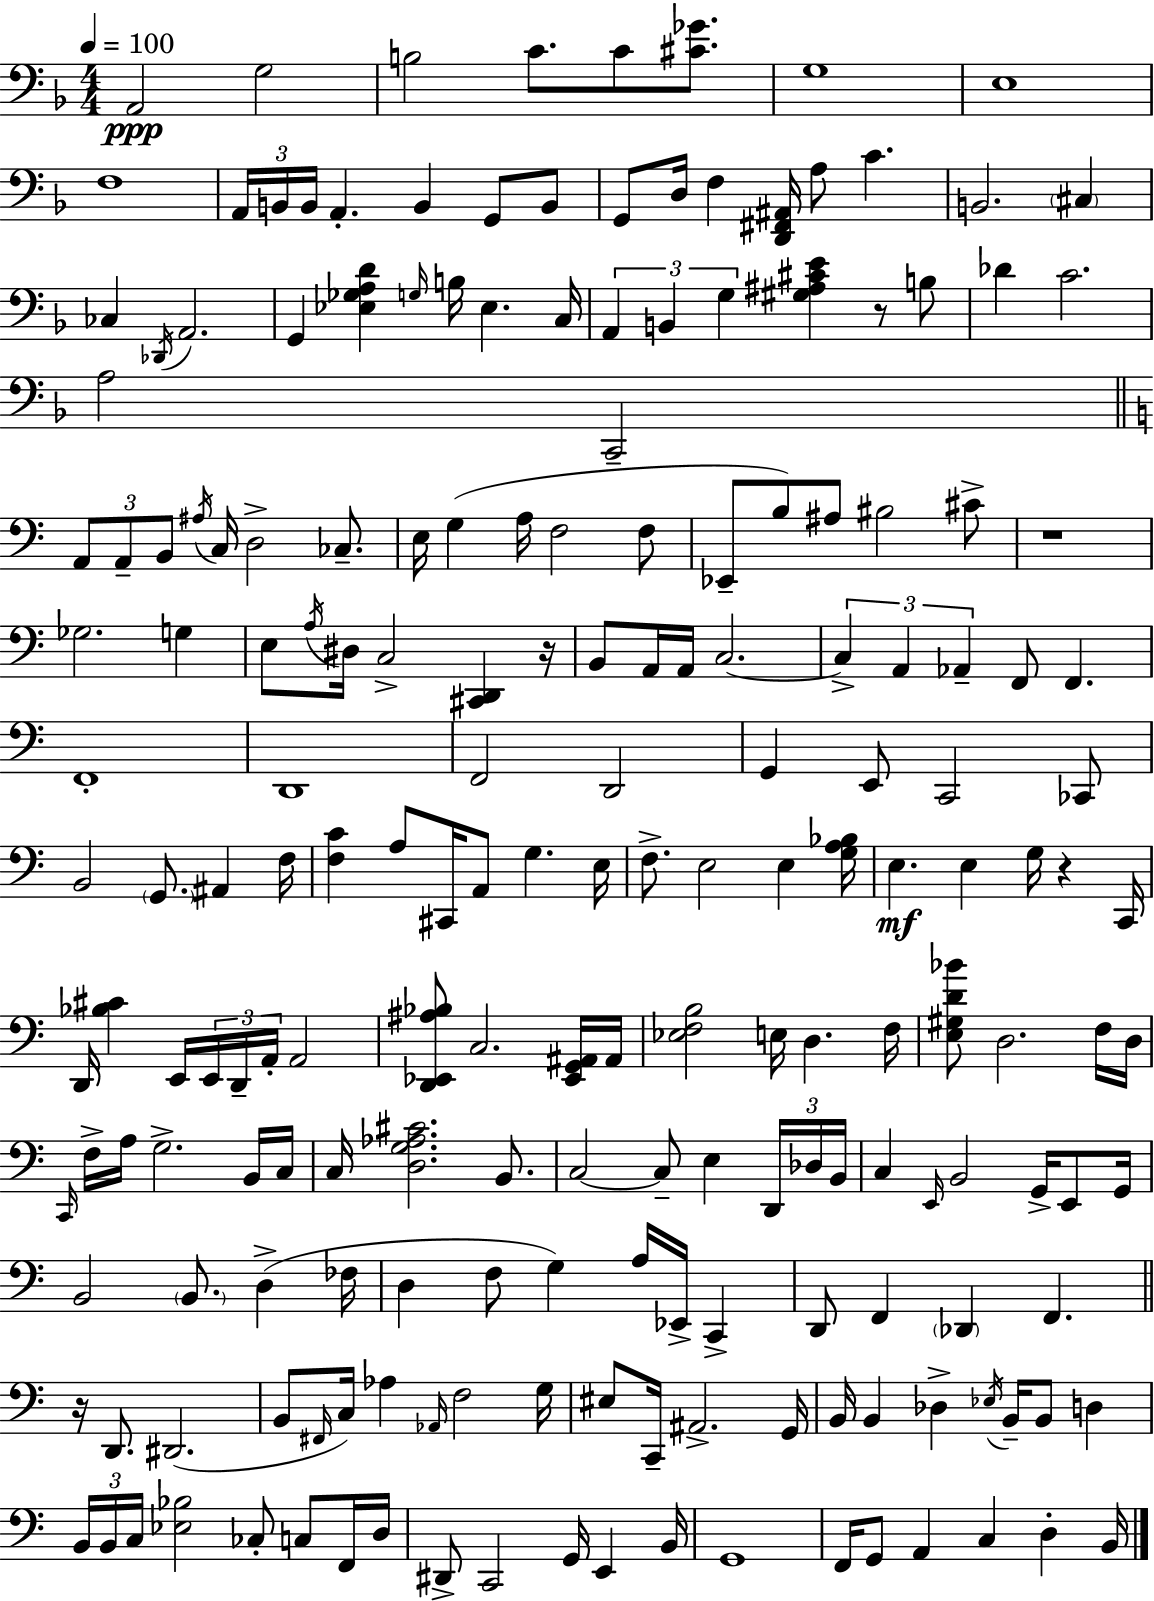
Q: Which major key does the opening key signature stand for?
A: F major